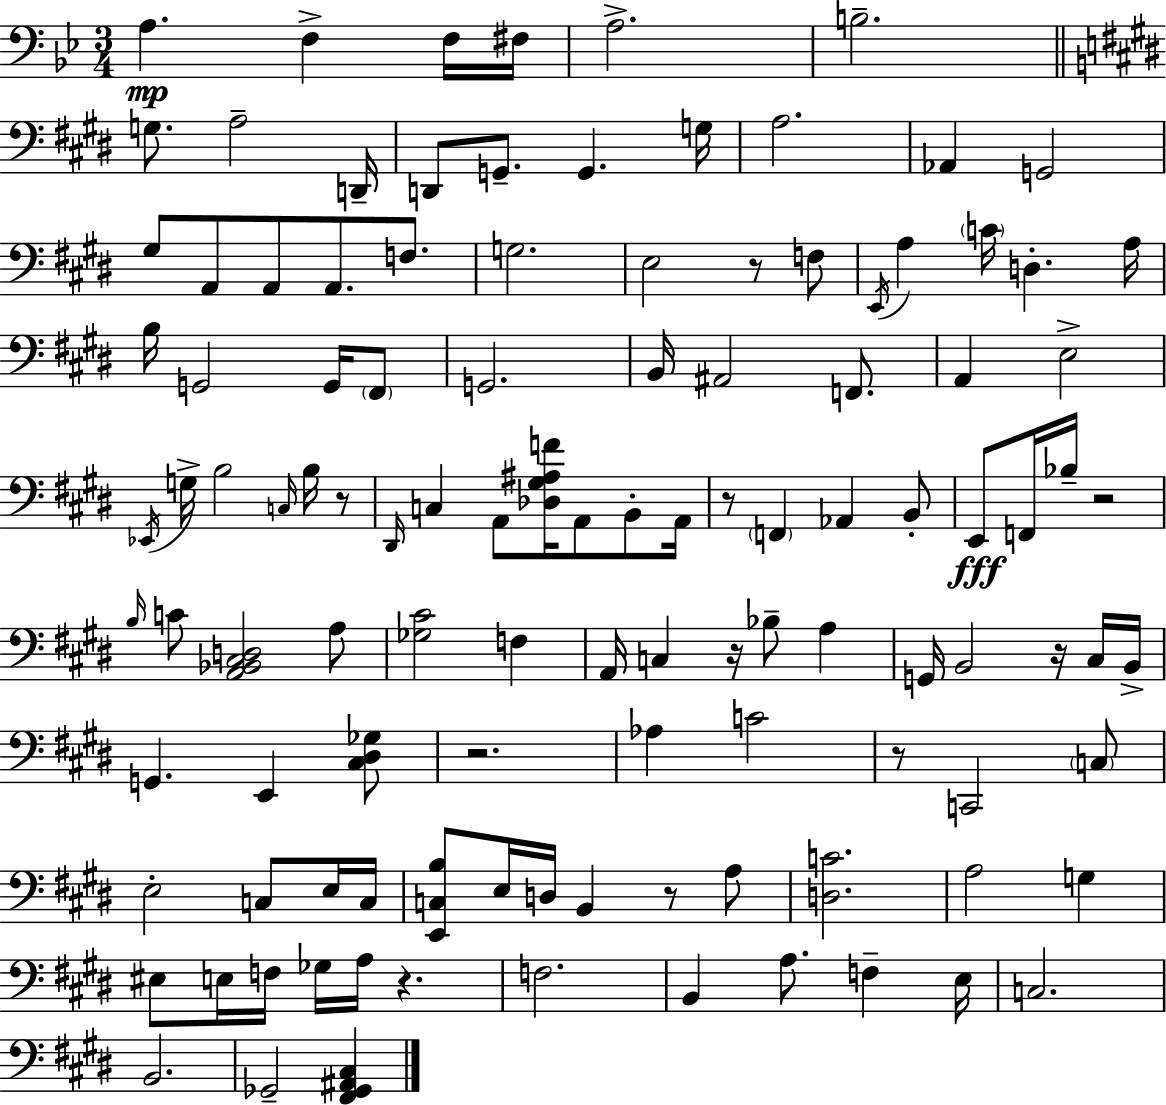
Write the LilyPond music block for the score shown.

{
  \clef bass
  \numericTimeSignature
  \time 3/4
  \key bes \major
  a4.\mp f4-> f16 fis16 | a2.-> | b2.-- | \bar "||" \break \key e \major g8. a2-- d,16-- | d,8 g,8.-- g,4. g16 | a2. | aes,4 g,2 | \break gis8 a,8 a,8 a,8. f8. | g2. | e2 r8 f8 | \acciaccatura { e,16 } a4 \parenthesize c'16 d4.-. a16 | \break b16 g,2 g,16 \parenthesize fis,8 | g,2. | b,16 ais,2 f,8. | a,4 e2-> | \break \acciaccatura { ees,16 } g16-> b2 \grace { c16 } b16 r8 | \grace { dis,16 } c4 a,8 <des gis ais f'>16 a,8 b,8-. a,16 | r8 \parenthesize f,4 aes,4 b,8-. | e,8\fff f,16 bes16-- r2 | \break \grace { b16 } c'8 <a, bes, cis d>2 a8 | <ges cis'>2 f4 | a,16 c4 r16 bes8-- a4 | g,16 b,2 r16 cis16 b,16-> | \break g,4. e,4 <cis dis ges>8 | r2. | aes4 c'2 | r8 c,2 \parenthesize c8 | \break e2-. c8 e16 c16 | <e, c b>8 e16 d16 b,4 r8 a8 | <d c'>2. | a2 g4 | \break eis8 e16 f16 ges16 a16 r4. | f2. | b,4 a8. f4-- e16 | c2. | \break b,2. | ges,2-- <fis, ges, ais, cis>4 | \bar "|."
}